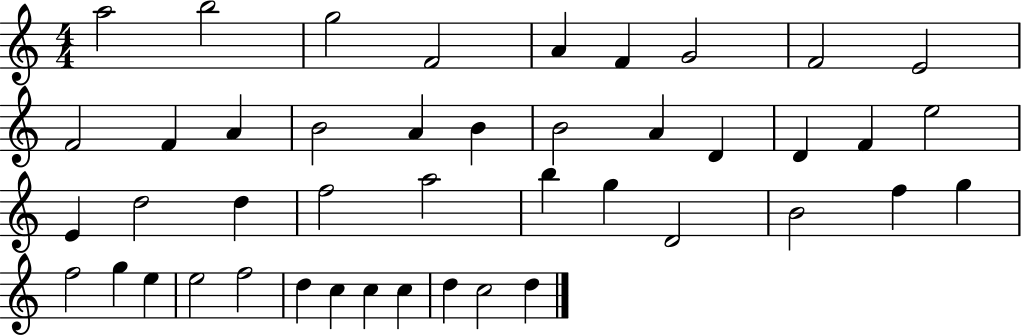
A5/h B5/h G5/h F4/h A4/q F4/q G4/h F4/h E4/h F4/h F4/q A4/q B4/h A4/q B4/q B4/h A4/q D4/q D4/q F4/q E5/h E4/q D5/h D5/q F5/h A5/h B5/q G5/q D4/h B4/h F5/q G5/q F5/h G5/q E5/q E5/h F5/h D5/q C5/q C5/q C5/q D5/q C5/h D5/q